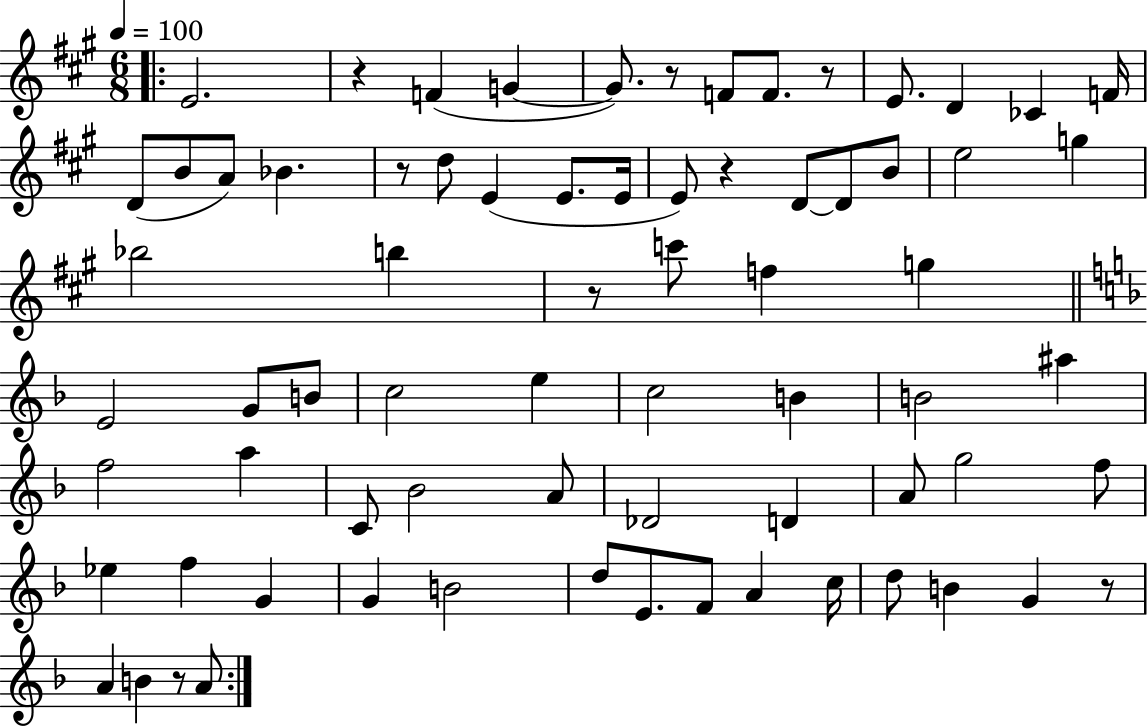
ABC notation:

X:1
T:
M:6/8
L:1/8
Q:1/4=100
K:A
|: E6 | z2 (=F2 =G2- | =G3/2) z =F =F3/2 z | E3/2 D2 _C2 =F/2 |
(D B A) _B3 | z d (E2 E3/2 E/2 | E) z2 D- D B | e4 =g2 |
_b4 =b2 | z =c' =f2 =g2 ||
K:F
E4 G =B | c4 e2 | c4 =B2 | =B4 ^a2 |
f4 a2 | C B4 A | _D4 =D2 | A g4 f |
_e2 f2 G2 | G2 =B4 | d E3/2 F A2 c/2 | d =B2 G2 z |
A2 =B2 z A :|